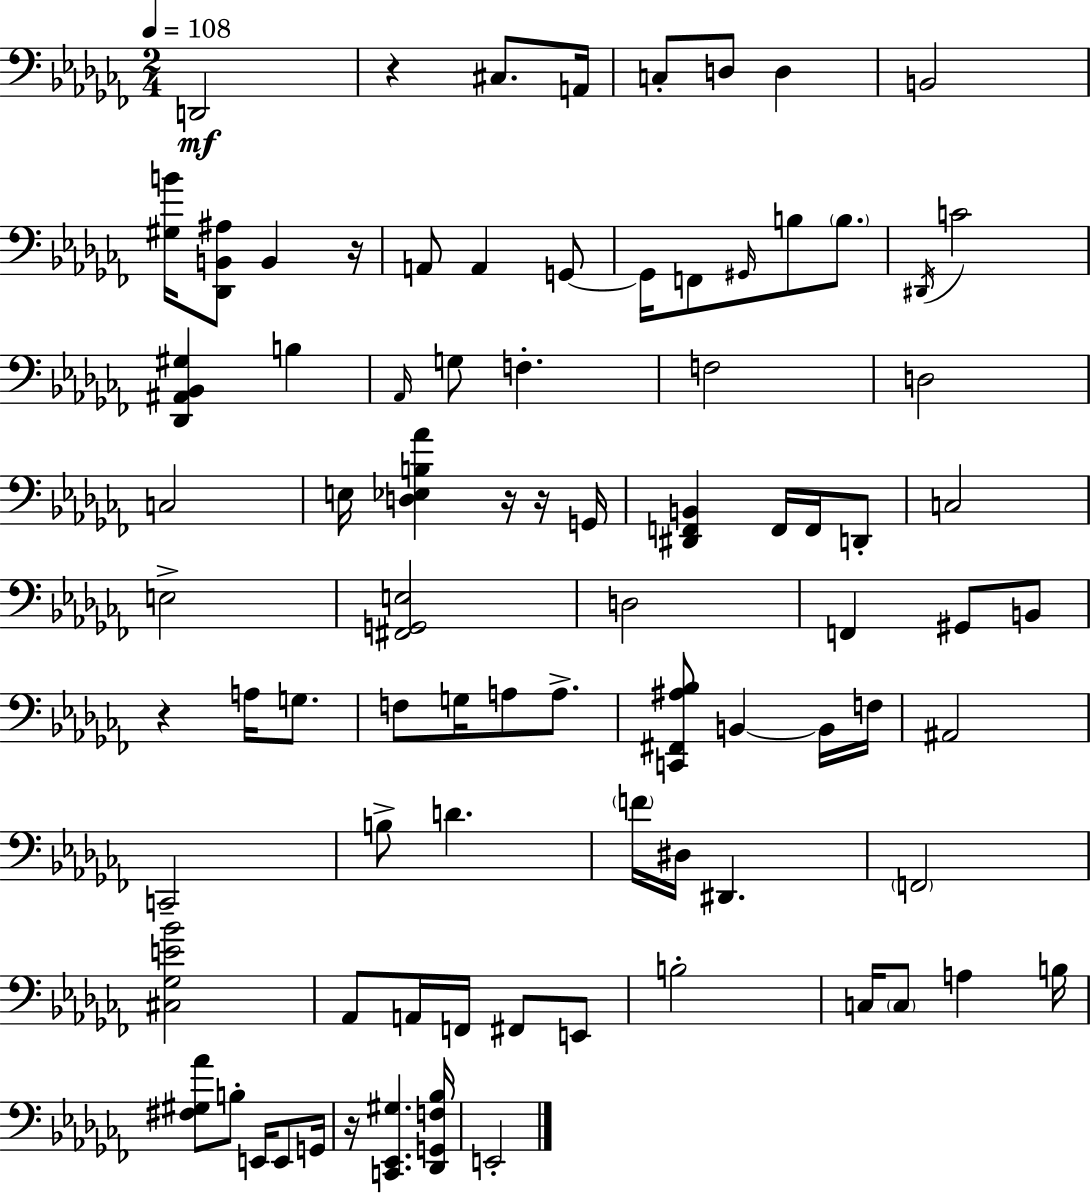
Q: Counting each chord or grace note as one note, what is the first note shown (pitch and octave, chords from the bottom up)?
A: D2